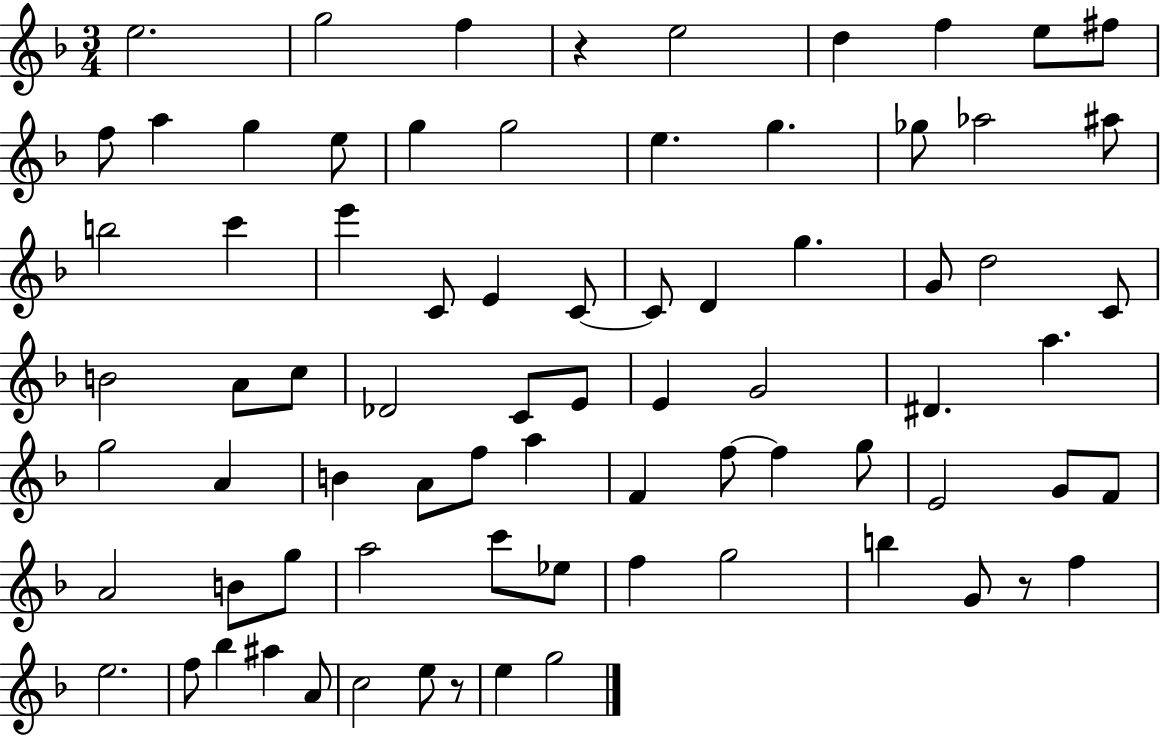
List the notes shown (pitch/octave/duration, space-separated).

E5/h. G5/h F5/q R/q E5/h D5/q F5/q E5/e F#5/e F5/e A5/q G5/q E5/e G5/q G5/h E5/q. G5/q. Gb5/e Ab5/h A#5/e B5/h C6/q E6/q C4/e E4/q C4/e C4/e D4/q G5/q. G4/e D5/h C4/e B4/h A4/e C5/e Db4/h C4/e E4/e E4/q G4/h D#4/q. A5/q. G5/h A4/q B4/q A4/e F5/e A5/q F4/q F5/e F5/q G5/e E4/h G4/e F4/e A4/h B4/e G5/e A5/h C6/e Eb5/e F5/q G5/h B5/q G4/e R/e F5/q E5/h. F5/e Bb5/q A#5/q A4/e C5/h E5/e R/e E5/q G5/h